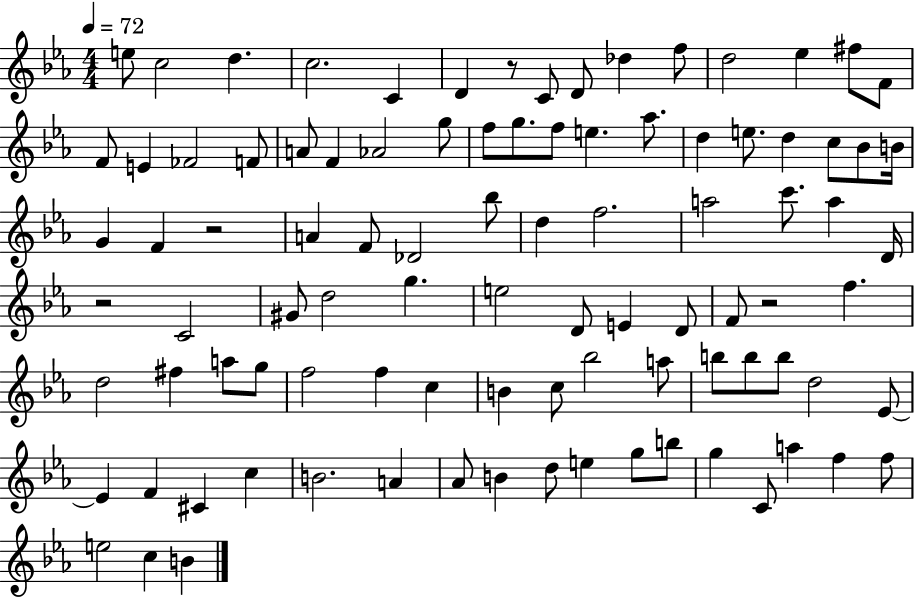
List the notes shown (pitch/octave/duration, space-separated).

E5/e C5/h D5/q. C5/h. C4/q D4/q R/e C4/e D4/e Db5/q F5/e D5/h Eb5/q F#5/e F4/e F4/e E4/q Fb4/h F4/e A4/e F4/q Ab4/h G5/e F5/e G5/e. F5/e E5/q. Ab5/e. D5/q E5/e. D5/q C5/e Bb4/e B4/s G4/q F4/q R/h A4/q F4/e Db4/h Bb5/e D5/q F5/h. A5/h C6/e. A5/q D4/s R/h C4/h G#4/e D5/h G5/q. E5/h D4/e E4/q D4/e F4/e R/h F5/q. D5/h F#5/q A5/e G5/e F5/h F5/q C5/q B4/q C5/e Bb5/h A5/e B5/e B5/e B5/e D5/h Eb4/e Eb4/q F4/q C#4/q C5/q B4/h. A4/q Ab4/e B4/q D5/e E5/q G5/e B5/e G5/q C4/e A5/q F5/q F5/e E5/h C5/q B4/q